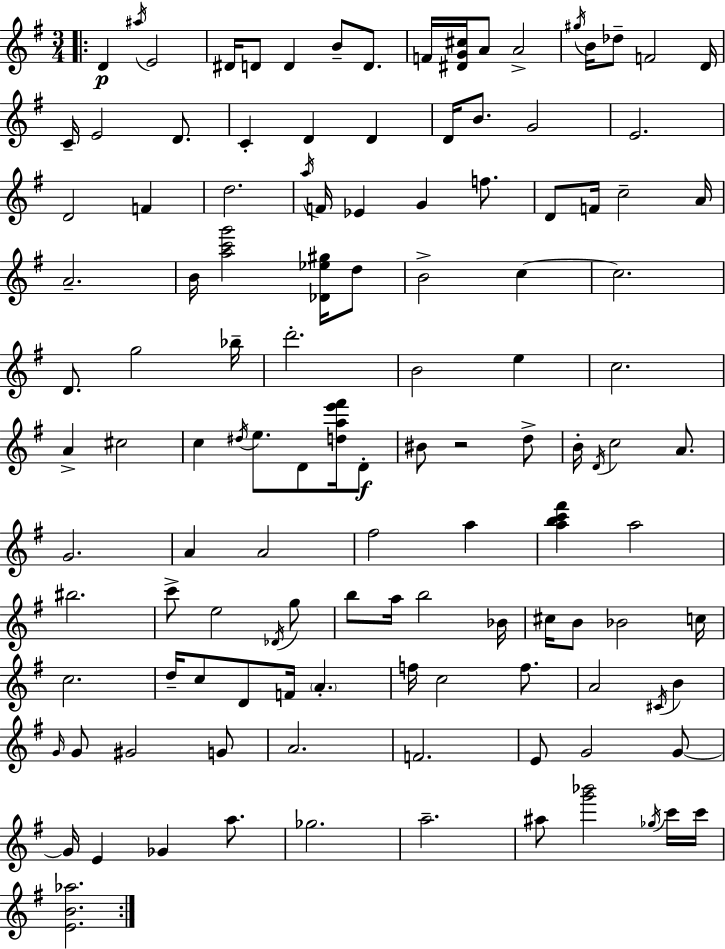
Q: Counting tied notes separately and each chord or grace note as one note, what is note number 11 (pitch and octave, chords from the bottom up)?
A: A4